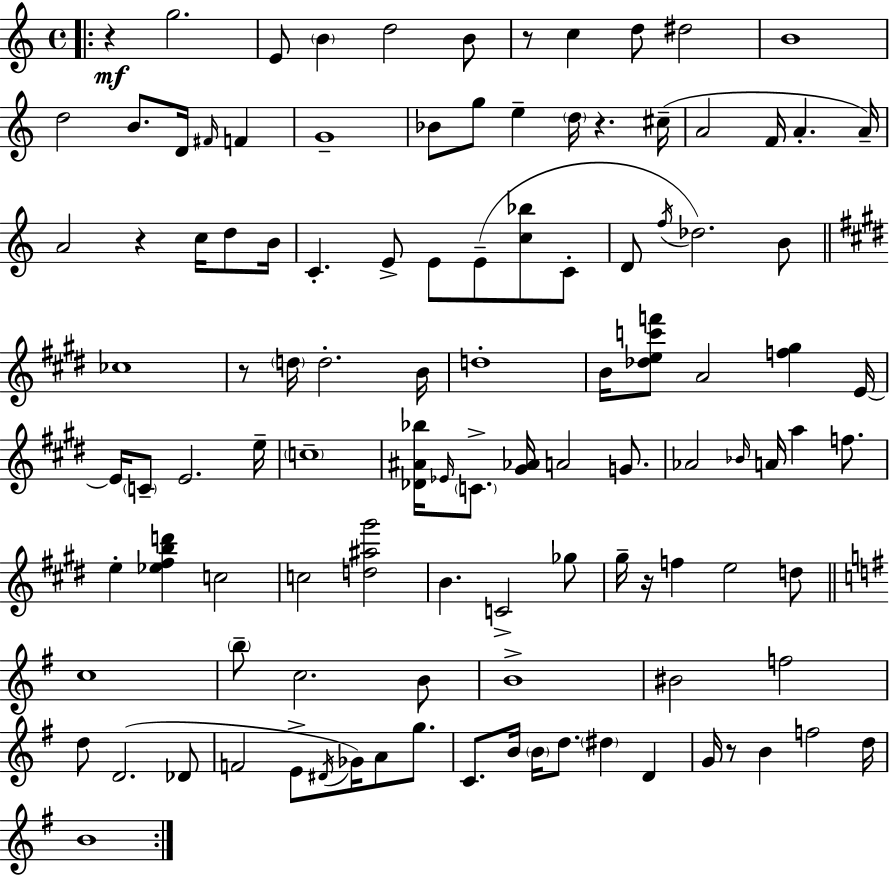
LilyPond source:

{
  \clef treble
  \time 4/4
  \defaultTimeSignature
  \key c \major
  \repeat volta 2 { \bar ".|:" r4\mf g''2. | e'8 \parenthesize b'4 d''2 b'8 | r8 c''4 d''8 dis''2 | b'1 | \break d''2 b'8. d'16 \grace { fis'16 } f'4 | g'1-- | bes'8 g''8 e''4-- \parenthesize d''16 r4. cis''16--( | a'2 f'16 a'4.-. a'16--) | \break a'2 r4 c''16 d''8 b'16 | c'4.-. e'8-> e'8 e'8--( <c'' bes''>8 c'8-. | d'8 \acciaccatura { f''16 }) des''2. b'8 | \bar "||" \break \key e \major ces''1 | r8 \parenthesize d''16 d''2.-. b'16 | d''1-. | b'16 <des'' e'' c''' f'''>8 a'2 <f'' gis''>4 e'16~ | \break e'16 \parenthesize c'8-- e'2. e''16-- | \parenthesize c''1-- | <des' ais' bes''>16 \grace { ees'16 } \parenthesize c'8.-> <gis' aes'>16 a'2 g'8. | aes'2 \grace { bes'16 } a'16 a''4 f''8. | \break e''4-. <ees'' fis'' b'' d'''>4 c''2 | c''2 <d'' ais'' gis'''>2 | b'4. c'2-> ges''8 | gis''16-- r16 f''4 e''2 d''8 | \break \bar "||" \break \key e \minor c''1 | \parenthesize b''8-- c''2. b'8 | b'1-> | bis'2 f''2 | \break d''8 d'2.( des'8 | f'2 e'8-> \acciaccatura { dis'16 } ges'16) a'8 g''8. | c'8. b'16 \parenthesize b'16 d''8. \parenthesize dis''4 d'4 | g'16 r8 b'4 f''2 d''16 | \break b'1 | }
}